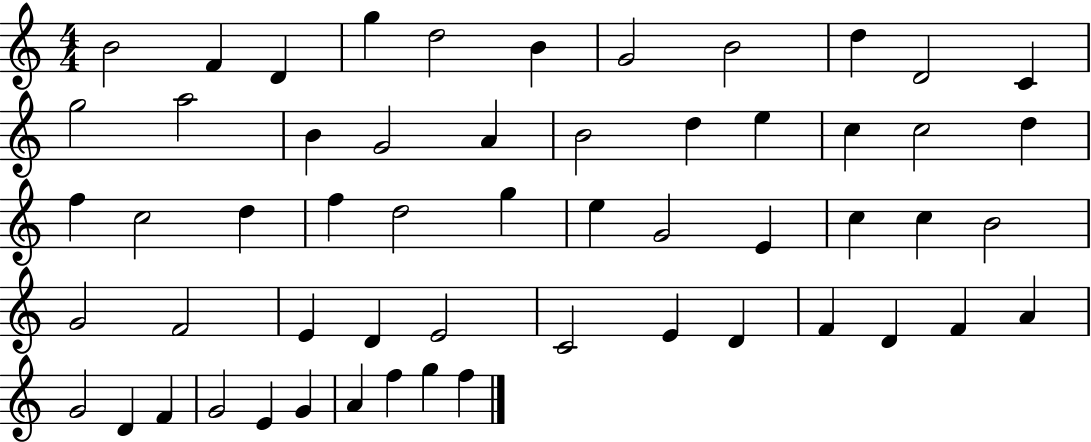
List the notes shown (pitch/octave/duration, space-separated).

B4/h F4/q D4/q G5/q D5/h B4/q G4/h B4/h D5/q D4/h C4/q G5/h A5/h B4/q G4/h A4/q B4/h D5/q E5/q C5/q C5/h D5/q F5/q C5/h D5/q F5/q D5/h G5/q E5/q G4/h E4/q C5/q C5/q B4/h G4/h F4/h E4/q D4/q E4/h C4/h E4/q D4/q F4/q D4/q F4/q A4/q G4/h D4/q F4/q G4/h E4/q G4/q A4/q F5/q G5/q F5/q